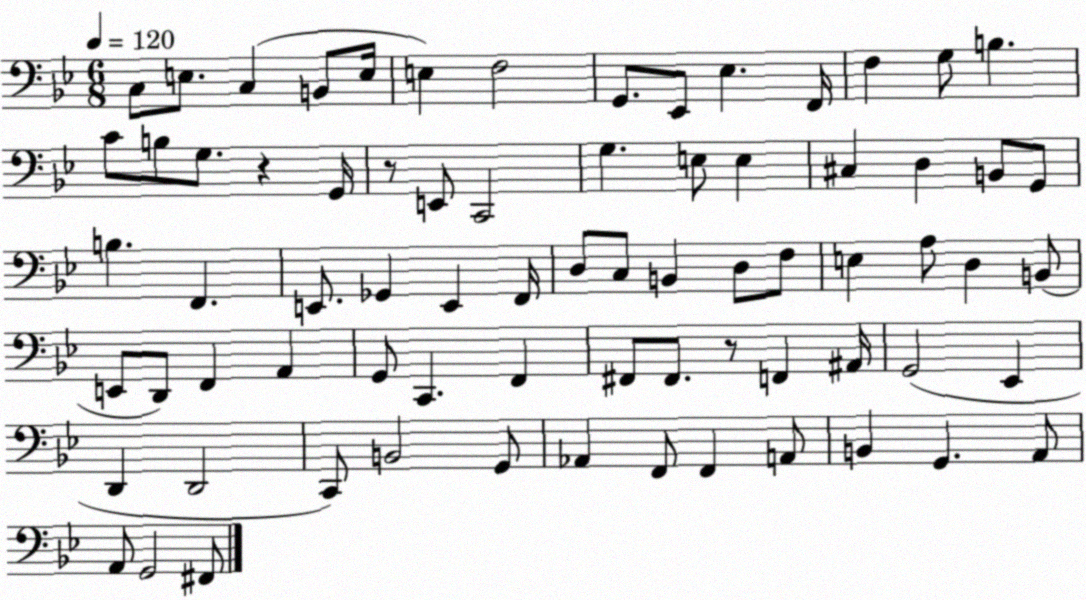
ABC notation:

X:1
T:
M:6/8
L:1/8
Q:1/4=120
K:Bb clef=bass
C, =E,3/2 (C,2 =B,, =E,/2 | =E,2) F,4 | G,,3/2 E,, E,3 F,,/2 | F,2 G, =B,3 |
C =B, G,3/2 z2 G,,/2 | z =E,, C,,4 | G,3 =E, =E,2 | ^C,2 D,2 =B,, G,, |
=B,3 F,,3 | =E,,3/2 _G,,2 =E,,2 F,,/2 | D, C, =B,,2 D, F, | =E,2 A, D,2 (=B,, |
=E,, D,,) F,,2 A,,2 | G,, C,,3 F,,2 | ^F,, ^F,,3/2 z =F,,2 ^A,,/2 | (G,,4 E,,2 |
D,,2 D,,4 | C,,) =B,,4 G,, | _A,,2 F,, F,,2 =A,, | =B,,2 G,,3 A,, |
A,, G,,4 ^F,, |]